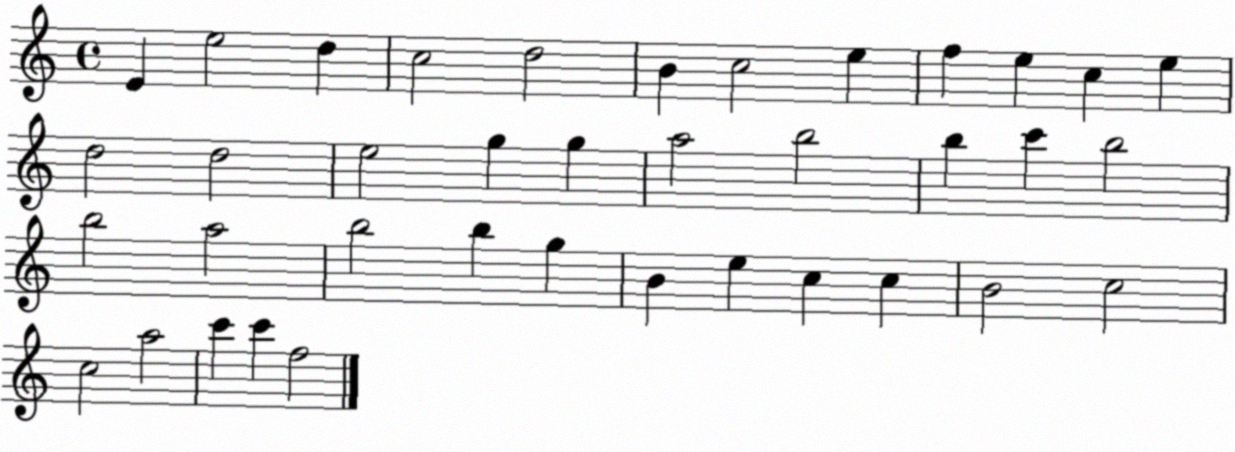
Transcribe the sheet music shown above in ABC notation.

X:1
T:
M:C
L:1/8
K:C
E2 e4 d2 | c4 d4 | B2 c4 e2 | f2 e2 c2 e2 |
d4 d4 | e4 g2 g2 | a4 b4 | b2 c'2 b4 |
b4 a4 | b4 b2 g2 | B2 e2 c2 c2 | B4 c4 |
c4 a4 | c'2 c'2 f4 |]